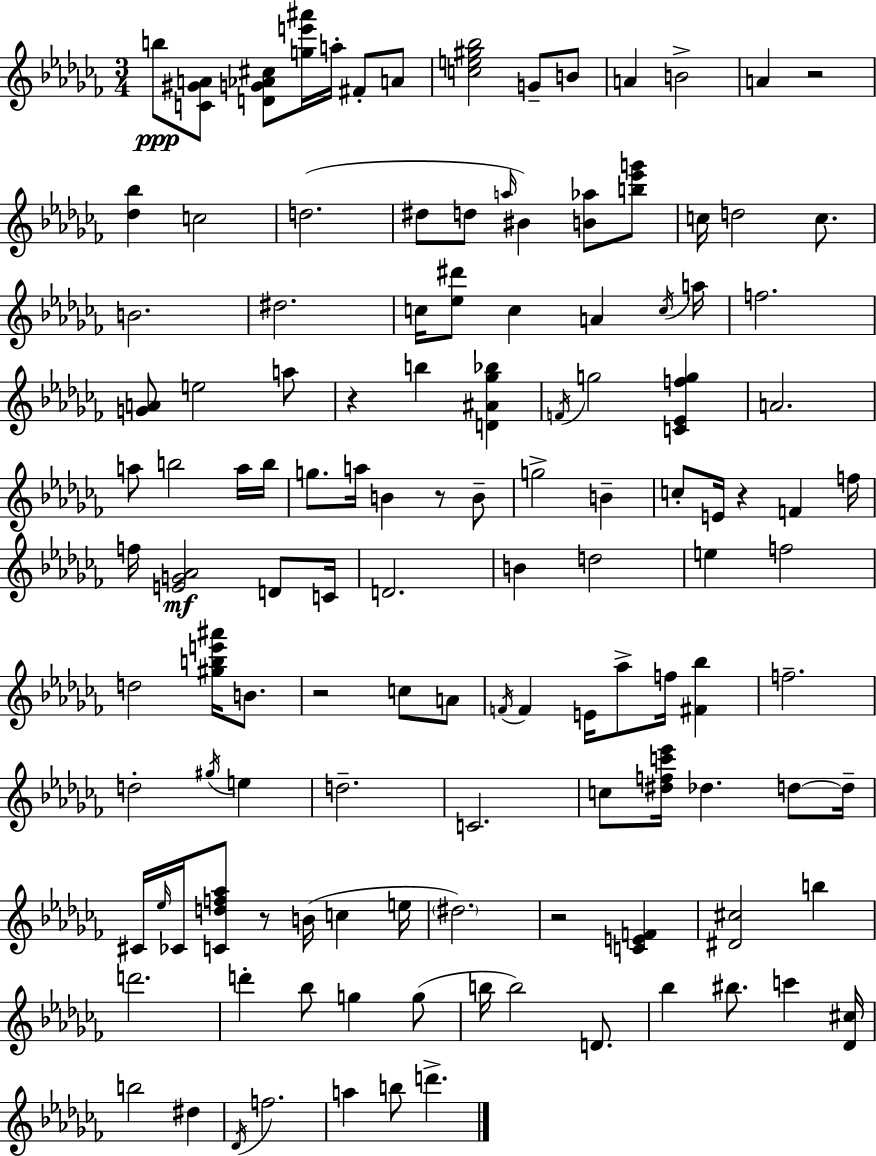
B5/e [C4,G#4,A4]/e [D4,G4,Ab4,C#5]/e [G5,E6,A#6]/s A5/s F#4/e A4/e [C5,E5,G#5,Bb5]/h G4/e B4/e A4/q B4/h A4/q R/h [Db5,Bb5]/q C5/h D5/h. D#5/e D5/e {A5/s} B#4/q [B4,Ab5]/e [B5,Eb6,G6]/e C5/s D5/h C5/e. B4/h. D#5/h. C5/s [Eb5,D#6]/e C5/q A4/q {C5/s} A5/s F5/h. [G4,A4]/e E5/h A5/e R/q B5/q [D4,A#4,Gb5,Bb5]/q {F4/s} G5/h [C4,Eb4,F5,G5]/q A4/h. A5/e B5/h A5/s B5/s G5/e. A5/s B4/q R/e B4/e G5/h B4/q C5/e E4/s R/q F4/q F5/s F5/s [E4,G4,Ab4]/h D4/e C4/s D4/h. B4/q D5/h E5/q F5/h D5/h [G#5,B5,E6,A#6]/s B4/e. R/h C5/e A4/e {F4/s} F4/q E4/s Ab5/e F5/s [F#4,Bb5]/q F5/h. D5/h {G#5/s} E5/q D5/h. C4/h. C5/e [D#5,F5,C6,Eb6]/s Db5/q. D5/e D5/s C#4/s {Eb5/s} Cb4/s [C4,D5,F5,Ab5]/e R/e B4/s C5/q E5/s D#5/h. R/h [C4,E4,F4]/q [D#4,C#5]/h B5/q D6/h. D6/q Bb5/e G5/q G5/e B5/s B5/h D4/e. Bb5/q B#5/e. C6/q [Db4,C#5]/s B5/h D#5/q {Db4/s} F5/h. A5/q B5/e D6/q.